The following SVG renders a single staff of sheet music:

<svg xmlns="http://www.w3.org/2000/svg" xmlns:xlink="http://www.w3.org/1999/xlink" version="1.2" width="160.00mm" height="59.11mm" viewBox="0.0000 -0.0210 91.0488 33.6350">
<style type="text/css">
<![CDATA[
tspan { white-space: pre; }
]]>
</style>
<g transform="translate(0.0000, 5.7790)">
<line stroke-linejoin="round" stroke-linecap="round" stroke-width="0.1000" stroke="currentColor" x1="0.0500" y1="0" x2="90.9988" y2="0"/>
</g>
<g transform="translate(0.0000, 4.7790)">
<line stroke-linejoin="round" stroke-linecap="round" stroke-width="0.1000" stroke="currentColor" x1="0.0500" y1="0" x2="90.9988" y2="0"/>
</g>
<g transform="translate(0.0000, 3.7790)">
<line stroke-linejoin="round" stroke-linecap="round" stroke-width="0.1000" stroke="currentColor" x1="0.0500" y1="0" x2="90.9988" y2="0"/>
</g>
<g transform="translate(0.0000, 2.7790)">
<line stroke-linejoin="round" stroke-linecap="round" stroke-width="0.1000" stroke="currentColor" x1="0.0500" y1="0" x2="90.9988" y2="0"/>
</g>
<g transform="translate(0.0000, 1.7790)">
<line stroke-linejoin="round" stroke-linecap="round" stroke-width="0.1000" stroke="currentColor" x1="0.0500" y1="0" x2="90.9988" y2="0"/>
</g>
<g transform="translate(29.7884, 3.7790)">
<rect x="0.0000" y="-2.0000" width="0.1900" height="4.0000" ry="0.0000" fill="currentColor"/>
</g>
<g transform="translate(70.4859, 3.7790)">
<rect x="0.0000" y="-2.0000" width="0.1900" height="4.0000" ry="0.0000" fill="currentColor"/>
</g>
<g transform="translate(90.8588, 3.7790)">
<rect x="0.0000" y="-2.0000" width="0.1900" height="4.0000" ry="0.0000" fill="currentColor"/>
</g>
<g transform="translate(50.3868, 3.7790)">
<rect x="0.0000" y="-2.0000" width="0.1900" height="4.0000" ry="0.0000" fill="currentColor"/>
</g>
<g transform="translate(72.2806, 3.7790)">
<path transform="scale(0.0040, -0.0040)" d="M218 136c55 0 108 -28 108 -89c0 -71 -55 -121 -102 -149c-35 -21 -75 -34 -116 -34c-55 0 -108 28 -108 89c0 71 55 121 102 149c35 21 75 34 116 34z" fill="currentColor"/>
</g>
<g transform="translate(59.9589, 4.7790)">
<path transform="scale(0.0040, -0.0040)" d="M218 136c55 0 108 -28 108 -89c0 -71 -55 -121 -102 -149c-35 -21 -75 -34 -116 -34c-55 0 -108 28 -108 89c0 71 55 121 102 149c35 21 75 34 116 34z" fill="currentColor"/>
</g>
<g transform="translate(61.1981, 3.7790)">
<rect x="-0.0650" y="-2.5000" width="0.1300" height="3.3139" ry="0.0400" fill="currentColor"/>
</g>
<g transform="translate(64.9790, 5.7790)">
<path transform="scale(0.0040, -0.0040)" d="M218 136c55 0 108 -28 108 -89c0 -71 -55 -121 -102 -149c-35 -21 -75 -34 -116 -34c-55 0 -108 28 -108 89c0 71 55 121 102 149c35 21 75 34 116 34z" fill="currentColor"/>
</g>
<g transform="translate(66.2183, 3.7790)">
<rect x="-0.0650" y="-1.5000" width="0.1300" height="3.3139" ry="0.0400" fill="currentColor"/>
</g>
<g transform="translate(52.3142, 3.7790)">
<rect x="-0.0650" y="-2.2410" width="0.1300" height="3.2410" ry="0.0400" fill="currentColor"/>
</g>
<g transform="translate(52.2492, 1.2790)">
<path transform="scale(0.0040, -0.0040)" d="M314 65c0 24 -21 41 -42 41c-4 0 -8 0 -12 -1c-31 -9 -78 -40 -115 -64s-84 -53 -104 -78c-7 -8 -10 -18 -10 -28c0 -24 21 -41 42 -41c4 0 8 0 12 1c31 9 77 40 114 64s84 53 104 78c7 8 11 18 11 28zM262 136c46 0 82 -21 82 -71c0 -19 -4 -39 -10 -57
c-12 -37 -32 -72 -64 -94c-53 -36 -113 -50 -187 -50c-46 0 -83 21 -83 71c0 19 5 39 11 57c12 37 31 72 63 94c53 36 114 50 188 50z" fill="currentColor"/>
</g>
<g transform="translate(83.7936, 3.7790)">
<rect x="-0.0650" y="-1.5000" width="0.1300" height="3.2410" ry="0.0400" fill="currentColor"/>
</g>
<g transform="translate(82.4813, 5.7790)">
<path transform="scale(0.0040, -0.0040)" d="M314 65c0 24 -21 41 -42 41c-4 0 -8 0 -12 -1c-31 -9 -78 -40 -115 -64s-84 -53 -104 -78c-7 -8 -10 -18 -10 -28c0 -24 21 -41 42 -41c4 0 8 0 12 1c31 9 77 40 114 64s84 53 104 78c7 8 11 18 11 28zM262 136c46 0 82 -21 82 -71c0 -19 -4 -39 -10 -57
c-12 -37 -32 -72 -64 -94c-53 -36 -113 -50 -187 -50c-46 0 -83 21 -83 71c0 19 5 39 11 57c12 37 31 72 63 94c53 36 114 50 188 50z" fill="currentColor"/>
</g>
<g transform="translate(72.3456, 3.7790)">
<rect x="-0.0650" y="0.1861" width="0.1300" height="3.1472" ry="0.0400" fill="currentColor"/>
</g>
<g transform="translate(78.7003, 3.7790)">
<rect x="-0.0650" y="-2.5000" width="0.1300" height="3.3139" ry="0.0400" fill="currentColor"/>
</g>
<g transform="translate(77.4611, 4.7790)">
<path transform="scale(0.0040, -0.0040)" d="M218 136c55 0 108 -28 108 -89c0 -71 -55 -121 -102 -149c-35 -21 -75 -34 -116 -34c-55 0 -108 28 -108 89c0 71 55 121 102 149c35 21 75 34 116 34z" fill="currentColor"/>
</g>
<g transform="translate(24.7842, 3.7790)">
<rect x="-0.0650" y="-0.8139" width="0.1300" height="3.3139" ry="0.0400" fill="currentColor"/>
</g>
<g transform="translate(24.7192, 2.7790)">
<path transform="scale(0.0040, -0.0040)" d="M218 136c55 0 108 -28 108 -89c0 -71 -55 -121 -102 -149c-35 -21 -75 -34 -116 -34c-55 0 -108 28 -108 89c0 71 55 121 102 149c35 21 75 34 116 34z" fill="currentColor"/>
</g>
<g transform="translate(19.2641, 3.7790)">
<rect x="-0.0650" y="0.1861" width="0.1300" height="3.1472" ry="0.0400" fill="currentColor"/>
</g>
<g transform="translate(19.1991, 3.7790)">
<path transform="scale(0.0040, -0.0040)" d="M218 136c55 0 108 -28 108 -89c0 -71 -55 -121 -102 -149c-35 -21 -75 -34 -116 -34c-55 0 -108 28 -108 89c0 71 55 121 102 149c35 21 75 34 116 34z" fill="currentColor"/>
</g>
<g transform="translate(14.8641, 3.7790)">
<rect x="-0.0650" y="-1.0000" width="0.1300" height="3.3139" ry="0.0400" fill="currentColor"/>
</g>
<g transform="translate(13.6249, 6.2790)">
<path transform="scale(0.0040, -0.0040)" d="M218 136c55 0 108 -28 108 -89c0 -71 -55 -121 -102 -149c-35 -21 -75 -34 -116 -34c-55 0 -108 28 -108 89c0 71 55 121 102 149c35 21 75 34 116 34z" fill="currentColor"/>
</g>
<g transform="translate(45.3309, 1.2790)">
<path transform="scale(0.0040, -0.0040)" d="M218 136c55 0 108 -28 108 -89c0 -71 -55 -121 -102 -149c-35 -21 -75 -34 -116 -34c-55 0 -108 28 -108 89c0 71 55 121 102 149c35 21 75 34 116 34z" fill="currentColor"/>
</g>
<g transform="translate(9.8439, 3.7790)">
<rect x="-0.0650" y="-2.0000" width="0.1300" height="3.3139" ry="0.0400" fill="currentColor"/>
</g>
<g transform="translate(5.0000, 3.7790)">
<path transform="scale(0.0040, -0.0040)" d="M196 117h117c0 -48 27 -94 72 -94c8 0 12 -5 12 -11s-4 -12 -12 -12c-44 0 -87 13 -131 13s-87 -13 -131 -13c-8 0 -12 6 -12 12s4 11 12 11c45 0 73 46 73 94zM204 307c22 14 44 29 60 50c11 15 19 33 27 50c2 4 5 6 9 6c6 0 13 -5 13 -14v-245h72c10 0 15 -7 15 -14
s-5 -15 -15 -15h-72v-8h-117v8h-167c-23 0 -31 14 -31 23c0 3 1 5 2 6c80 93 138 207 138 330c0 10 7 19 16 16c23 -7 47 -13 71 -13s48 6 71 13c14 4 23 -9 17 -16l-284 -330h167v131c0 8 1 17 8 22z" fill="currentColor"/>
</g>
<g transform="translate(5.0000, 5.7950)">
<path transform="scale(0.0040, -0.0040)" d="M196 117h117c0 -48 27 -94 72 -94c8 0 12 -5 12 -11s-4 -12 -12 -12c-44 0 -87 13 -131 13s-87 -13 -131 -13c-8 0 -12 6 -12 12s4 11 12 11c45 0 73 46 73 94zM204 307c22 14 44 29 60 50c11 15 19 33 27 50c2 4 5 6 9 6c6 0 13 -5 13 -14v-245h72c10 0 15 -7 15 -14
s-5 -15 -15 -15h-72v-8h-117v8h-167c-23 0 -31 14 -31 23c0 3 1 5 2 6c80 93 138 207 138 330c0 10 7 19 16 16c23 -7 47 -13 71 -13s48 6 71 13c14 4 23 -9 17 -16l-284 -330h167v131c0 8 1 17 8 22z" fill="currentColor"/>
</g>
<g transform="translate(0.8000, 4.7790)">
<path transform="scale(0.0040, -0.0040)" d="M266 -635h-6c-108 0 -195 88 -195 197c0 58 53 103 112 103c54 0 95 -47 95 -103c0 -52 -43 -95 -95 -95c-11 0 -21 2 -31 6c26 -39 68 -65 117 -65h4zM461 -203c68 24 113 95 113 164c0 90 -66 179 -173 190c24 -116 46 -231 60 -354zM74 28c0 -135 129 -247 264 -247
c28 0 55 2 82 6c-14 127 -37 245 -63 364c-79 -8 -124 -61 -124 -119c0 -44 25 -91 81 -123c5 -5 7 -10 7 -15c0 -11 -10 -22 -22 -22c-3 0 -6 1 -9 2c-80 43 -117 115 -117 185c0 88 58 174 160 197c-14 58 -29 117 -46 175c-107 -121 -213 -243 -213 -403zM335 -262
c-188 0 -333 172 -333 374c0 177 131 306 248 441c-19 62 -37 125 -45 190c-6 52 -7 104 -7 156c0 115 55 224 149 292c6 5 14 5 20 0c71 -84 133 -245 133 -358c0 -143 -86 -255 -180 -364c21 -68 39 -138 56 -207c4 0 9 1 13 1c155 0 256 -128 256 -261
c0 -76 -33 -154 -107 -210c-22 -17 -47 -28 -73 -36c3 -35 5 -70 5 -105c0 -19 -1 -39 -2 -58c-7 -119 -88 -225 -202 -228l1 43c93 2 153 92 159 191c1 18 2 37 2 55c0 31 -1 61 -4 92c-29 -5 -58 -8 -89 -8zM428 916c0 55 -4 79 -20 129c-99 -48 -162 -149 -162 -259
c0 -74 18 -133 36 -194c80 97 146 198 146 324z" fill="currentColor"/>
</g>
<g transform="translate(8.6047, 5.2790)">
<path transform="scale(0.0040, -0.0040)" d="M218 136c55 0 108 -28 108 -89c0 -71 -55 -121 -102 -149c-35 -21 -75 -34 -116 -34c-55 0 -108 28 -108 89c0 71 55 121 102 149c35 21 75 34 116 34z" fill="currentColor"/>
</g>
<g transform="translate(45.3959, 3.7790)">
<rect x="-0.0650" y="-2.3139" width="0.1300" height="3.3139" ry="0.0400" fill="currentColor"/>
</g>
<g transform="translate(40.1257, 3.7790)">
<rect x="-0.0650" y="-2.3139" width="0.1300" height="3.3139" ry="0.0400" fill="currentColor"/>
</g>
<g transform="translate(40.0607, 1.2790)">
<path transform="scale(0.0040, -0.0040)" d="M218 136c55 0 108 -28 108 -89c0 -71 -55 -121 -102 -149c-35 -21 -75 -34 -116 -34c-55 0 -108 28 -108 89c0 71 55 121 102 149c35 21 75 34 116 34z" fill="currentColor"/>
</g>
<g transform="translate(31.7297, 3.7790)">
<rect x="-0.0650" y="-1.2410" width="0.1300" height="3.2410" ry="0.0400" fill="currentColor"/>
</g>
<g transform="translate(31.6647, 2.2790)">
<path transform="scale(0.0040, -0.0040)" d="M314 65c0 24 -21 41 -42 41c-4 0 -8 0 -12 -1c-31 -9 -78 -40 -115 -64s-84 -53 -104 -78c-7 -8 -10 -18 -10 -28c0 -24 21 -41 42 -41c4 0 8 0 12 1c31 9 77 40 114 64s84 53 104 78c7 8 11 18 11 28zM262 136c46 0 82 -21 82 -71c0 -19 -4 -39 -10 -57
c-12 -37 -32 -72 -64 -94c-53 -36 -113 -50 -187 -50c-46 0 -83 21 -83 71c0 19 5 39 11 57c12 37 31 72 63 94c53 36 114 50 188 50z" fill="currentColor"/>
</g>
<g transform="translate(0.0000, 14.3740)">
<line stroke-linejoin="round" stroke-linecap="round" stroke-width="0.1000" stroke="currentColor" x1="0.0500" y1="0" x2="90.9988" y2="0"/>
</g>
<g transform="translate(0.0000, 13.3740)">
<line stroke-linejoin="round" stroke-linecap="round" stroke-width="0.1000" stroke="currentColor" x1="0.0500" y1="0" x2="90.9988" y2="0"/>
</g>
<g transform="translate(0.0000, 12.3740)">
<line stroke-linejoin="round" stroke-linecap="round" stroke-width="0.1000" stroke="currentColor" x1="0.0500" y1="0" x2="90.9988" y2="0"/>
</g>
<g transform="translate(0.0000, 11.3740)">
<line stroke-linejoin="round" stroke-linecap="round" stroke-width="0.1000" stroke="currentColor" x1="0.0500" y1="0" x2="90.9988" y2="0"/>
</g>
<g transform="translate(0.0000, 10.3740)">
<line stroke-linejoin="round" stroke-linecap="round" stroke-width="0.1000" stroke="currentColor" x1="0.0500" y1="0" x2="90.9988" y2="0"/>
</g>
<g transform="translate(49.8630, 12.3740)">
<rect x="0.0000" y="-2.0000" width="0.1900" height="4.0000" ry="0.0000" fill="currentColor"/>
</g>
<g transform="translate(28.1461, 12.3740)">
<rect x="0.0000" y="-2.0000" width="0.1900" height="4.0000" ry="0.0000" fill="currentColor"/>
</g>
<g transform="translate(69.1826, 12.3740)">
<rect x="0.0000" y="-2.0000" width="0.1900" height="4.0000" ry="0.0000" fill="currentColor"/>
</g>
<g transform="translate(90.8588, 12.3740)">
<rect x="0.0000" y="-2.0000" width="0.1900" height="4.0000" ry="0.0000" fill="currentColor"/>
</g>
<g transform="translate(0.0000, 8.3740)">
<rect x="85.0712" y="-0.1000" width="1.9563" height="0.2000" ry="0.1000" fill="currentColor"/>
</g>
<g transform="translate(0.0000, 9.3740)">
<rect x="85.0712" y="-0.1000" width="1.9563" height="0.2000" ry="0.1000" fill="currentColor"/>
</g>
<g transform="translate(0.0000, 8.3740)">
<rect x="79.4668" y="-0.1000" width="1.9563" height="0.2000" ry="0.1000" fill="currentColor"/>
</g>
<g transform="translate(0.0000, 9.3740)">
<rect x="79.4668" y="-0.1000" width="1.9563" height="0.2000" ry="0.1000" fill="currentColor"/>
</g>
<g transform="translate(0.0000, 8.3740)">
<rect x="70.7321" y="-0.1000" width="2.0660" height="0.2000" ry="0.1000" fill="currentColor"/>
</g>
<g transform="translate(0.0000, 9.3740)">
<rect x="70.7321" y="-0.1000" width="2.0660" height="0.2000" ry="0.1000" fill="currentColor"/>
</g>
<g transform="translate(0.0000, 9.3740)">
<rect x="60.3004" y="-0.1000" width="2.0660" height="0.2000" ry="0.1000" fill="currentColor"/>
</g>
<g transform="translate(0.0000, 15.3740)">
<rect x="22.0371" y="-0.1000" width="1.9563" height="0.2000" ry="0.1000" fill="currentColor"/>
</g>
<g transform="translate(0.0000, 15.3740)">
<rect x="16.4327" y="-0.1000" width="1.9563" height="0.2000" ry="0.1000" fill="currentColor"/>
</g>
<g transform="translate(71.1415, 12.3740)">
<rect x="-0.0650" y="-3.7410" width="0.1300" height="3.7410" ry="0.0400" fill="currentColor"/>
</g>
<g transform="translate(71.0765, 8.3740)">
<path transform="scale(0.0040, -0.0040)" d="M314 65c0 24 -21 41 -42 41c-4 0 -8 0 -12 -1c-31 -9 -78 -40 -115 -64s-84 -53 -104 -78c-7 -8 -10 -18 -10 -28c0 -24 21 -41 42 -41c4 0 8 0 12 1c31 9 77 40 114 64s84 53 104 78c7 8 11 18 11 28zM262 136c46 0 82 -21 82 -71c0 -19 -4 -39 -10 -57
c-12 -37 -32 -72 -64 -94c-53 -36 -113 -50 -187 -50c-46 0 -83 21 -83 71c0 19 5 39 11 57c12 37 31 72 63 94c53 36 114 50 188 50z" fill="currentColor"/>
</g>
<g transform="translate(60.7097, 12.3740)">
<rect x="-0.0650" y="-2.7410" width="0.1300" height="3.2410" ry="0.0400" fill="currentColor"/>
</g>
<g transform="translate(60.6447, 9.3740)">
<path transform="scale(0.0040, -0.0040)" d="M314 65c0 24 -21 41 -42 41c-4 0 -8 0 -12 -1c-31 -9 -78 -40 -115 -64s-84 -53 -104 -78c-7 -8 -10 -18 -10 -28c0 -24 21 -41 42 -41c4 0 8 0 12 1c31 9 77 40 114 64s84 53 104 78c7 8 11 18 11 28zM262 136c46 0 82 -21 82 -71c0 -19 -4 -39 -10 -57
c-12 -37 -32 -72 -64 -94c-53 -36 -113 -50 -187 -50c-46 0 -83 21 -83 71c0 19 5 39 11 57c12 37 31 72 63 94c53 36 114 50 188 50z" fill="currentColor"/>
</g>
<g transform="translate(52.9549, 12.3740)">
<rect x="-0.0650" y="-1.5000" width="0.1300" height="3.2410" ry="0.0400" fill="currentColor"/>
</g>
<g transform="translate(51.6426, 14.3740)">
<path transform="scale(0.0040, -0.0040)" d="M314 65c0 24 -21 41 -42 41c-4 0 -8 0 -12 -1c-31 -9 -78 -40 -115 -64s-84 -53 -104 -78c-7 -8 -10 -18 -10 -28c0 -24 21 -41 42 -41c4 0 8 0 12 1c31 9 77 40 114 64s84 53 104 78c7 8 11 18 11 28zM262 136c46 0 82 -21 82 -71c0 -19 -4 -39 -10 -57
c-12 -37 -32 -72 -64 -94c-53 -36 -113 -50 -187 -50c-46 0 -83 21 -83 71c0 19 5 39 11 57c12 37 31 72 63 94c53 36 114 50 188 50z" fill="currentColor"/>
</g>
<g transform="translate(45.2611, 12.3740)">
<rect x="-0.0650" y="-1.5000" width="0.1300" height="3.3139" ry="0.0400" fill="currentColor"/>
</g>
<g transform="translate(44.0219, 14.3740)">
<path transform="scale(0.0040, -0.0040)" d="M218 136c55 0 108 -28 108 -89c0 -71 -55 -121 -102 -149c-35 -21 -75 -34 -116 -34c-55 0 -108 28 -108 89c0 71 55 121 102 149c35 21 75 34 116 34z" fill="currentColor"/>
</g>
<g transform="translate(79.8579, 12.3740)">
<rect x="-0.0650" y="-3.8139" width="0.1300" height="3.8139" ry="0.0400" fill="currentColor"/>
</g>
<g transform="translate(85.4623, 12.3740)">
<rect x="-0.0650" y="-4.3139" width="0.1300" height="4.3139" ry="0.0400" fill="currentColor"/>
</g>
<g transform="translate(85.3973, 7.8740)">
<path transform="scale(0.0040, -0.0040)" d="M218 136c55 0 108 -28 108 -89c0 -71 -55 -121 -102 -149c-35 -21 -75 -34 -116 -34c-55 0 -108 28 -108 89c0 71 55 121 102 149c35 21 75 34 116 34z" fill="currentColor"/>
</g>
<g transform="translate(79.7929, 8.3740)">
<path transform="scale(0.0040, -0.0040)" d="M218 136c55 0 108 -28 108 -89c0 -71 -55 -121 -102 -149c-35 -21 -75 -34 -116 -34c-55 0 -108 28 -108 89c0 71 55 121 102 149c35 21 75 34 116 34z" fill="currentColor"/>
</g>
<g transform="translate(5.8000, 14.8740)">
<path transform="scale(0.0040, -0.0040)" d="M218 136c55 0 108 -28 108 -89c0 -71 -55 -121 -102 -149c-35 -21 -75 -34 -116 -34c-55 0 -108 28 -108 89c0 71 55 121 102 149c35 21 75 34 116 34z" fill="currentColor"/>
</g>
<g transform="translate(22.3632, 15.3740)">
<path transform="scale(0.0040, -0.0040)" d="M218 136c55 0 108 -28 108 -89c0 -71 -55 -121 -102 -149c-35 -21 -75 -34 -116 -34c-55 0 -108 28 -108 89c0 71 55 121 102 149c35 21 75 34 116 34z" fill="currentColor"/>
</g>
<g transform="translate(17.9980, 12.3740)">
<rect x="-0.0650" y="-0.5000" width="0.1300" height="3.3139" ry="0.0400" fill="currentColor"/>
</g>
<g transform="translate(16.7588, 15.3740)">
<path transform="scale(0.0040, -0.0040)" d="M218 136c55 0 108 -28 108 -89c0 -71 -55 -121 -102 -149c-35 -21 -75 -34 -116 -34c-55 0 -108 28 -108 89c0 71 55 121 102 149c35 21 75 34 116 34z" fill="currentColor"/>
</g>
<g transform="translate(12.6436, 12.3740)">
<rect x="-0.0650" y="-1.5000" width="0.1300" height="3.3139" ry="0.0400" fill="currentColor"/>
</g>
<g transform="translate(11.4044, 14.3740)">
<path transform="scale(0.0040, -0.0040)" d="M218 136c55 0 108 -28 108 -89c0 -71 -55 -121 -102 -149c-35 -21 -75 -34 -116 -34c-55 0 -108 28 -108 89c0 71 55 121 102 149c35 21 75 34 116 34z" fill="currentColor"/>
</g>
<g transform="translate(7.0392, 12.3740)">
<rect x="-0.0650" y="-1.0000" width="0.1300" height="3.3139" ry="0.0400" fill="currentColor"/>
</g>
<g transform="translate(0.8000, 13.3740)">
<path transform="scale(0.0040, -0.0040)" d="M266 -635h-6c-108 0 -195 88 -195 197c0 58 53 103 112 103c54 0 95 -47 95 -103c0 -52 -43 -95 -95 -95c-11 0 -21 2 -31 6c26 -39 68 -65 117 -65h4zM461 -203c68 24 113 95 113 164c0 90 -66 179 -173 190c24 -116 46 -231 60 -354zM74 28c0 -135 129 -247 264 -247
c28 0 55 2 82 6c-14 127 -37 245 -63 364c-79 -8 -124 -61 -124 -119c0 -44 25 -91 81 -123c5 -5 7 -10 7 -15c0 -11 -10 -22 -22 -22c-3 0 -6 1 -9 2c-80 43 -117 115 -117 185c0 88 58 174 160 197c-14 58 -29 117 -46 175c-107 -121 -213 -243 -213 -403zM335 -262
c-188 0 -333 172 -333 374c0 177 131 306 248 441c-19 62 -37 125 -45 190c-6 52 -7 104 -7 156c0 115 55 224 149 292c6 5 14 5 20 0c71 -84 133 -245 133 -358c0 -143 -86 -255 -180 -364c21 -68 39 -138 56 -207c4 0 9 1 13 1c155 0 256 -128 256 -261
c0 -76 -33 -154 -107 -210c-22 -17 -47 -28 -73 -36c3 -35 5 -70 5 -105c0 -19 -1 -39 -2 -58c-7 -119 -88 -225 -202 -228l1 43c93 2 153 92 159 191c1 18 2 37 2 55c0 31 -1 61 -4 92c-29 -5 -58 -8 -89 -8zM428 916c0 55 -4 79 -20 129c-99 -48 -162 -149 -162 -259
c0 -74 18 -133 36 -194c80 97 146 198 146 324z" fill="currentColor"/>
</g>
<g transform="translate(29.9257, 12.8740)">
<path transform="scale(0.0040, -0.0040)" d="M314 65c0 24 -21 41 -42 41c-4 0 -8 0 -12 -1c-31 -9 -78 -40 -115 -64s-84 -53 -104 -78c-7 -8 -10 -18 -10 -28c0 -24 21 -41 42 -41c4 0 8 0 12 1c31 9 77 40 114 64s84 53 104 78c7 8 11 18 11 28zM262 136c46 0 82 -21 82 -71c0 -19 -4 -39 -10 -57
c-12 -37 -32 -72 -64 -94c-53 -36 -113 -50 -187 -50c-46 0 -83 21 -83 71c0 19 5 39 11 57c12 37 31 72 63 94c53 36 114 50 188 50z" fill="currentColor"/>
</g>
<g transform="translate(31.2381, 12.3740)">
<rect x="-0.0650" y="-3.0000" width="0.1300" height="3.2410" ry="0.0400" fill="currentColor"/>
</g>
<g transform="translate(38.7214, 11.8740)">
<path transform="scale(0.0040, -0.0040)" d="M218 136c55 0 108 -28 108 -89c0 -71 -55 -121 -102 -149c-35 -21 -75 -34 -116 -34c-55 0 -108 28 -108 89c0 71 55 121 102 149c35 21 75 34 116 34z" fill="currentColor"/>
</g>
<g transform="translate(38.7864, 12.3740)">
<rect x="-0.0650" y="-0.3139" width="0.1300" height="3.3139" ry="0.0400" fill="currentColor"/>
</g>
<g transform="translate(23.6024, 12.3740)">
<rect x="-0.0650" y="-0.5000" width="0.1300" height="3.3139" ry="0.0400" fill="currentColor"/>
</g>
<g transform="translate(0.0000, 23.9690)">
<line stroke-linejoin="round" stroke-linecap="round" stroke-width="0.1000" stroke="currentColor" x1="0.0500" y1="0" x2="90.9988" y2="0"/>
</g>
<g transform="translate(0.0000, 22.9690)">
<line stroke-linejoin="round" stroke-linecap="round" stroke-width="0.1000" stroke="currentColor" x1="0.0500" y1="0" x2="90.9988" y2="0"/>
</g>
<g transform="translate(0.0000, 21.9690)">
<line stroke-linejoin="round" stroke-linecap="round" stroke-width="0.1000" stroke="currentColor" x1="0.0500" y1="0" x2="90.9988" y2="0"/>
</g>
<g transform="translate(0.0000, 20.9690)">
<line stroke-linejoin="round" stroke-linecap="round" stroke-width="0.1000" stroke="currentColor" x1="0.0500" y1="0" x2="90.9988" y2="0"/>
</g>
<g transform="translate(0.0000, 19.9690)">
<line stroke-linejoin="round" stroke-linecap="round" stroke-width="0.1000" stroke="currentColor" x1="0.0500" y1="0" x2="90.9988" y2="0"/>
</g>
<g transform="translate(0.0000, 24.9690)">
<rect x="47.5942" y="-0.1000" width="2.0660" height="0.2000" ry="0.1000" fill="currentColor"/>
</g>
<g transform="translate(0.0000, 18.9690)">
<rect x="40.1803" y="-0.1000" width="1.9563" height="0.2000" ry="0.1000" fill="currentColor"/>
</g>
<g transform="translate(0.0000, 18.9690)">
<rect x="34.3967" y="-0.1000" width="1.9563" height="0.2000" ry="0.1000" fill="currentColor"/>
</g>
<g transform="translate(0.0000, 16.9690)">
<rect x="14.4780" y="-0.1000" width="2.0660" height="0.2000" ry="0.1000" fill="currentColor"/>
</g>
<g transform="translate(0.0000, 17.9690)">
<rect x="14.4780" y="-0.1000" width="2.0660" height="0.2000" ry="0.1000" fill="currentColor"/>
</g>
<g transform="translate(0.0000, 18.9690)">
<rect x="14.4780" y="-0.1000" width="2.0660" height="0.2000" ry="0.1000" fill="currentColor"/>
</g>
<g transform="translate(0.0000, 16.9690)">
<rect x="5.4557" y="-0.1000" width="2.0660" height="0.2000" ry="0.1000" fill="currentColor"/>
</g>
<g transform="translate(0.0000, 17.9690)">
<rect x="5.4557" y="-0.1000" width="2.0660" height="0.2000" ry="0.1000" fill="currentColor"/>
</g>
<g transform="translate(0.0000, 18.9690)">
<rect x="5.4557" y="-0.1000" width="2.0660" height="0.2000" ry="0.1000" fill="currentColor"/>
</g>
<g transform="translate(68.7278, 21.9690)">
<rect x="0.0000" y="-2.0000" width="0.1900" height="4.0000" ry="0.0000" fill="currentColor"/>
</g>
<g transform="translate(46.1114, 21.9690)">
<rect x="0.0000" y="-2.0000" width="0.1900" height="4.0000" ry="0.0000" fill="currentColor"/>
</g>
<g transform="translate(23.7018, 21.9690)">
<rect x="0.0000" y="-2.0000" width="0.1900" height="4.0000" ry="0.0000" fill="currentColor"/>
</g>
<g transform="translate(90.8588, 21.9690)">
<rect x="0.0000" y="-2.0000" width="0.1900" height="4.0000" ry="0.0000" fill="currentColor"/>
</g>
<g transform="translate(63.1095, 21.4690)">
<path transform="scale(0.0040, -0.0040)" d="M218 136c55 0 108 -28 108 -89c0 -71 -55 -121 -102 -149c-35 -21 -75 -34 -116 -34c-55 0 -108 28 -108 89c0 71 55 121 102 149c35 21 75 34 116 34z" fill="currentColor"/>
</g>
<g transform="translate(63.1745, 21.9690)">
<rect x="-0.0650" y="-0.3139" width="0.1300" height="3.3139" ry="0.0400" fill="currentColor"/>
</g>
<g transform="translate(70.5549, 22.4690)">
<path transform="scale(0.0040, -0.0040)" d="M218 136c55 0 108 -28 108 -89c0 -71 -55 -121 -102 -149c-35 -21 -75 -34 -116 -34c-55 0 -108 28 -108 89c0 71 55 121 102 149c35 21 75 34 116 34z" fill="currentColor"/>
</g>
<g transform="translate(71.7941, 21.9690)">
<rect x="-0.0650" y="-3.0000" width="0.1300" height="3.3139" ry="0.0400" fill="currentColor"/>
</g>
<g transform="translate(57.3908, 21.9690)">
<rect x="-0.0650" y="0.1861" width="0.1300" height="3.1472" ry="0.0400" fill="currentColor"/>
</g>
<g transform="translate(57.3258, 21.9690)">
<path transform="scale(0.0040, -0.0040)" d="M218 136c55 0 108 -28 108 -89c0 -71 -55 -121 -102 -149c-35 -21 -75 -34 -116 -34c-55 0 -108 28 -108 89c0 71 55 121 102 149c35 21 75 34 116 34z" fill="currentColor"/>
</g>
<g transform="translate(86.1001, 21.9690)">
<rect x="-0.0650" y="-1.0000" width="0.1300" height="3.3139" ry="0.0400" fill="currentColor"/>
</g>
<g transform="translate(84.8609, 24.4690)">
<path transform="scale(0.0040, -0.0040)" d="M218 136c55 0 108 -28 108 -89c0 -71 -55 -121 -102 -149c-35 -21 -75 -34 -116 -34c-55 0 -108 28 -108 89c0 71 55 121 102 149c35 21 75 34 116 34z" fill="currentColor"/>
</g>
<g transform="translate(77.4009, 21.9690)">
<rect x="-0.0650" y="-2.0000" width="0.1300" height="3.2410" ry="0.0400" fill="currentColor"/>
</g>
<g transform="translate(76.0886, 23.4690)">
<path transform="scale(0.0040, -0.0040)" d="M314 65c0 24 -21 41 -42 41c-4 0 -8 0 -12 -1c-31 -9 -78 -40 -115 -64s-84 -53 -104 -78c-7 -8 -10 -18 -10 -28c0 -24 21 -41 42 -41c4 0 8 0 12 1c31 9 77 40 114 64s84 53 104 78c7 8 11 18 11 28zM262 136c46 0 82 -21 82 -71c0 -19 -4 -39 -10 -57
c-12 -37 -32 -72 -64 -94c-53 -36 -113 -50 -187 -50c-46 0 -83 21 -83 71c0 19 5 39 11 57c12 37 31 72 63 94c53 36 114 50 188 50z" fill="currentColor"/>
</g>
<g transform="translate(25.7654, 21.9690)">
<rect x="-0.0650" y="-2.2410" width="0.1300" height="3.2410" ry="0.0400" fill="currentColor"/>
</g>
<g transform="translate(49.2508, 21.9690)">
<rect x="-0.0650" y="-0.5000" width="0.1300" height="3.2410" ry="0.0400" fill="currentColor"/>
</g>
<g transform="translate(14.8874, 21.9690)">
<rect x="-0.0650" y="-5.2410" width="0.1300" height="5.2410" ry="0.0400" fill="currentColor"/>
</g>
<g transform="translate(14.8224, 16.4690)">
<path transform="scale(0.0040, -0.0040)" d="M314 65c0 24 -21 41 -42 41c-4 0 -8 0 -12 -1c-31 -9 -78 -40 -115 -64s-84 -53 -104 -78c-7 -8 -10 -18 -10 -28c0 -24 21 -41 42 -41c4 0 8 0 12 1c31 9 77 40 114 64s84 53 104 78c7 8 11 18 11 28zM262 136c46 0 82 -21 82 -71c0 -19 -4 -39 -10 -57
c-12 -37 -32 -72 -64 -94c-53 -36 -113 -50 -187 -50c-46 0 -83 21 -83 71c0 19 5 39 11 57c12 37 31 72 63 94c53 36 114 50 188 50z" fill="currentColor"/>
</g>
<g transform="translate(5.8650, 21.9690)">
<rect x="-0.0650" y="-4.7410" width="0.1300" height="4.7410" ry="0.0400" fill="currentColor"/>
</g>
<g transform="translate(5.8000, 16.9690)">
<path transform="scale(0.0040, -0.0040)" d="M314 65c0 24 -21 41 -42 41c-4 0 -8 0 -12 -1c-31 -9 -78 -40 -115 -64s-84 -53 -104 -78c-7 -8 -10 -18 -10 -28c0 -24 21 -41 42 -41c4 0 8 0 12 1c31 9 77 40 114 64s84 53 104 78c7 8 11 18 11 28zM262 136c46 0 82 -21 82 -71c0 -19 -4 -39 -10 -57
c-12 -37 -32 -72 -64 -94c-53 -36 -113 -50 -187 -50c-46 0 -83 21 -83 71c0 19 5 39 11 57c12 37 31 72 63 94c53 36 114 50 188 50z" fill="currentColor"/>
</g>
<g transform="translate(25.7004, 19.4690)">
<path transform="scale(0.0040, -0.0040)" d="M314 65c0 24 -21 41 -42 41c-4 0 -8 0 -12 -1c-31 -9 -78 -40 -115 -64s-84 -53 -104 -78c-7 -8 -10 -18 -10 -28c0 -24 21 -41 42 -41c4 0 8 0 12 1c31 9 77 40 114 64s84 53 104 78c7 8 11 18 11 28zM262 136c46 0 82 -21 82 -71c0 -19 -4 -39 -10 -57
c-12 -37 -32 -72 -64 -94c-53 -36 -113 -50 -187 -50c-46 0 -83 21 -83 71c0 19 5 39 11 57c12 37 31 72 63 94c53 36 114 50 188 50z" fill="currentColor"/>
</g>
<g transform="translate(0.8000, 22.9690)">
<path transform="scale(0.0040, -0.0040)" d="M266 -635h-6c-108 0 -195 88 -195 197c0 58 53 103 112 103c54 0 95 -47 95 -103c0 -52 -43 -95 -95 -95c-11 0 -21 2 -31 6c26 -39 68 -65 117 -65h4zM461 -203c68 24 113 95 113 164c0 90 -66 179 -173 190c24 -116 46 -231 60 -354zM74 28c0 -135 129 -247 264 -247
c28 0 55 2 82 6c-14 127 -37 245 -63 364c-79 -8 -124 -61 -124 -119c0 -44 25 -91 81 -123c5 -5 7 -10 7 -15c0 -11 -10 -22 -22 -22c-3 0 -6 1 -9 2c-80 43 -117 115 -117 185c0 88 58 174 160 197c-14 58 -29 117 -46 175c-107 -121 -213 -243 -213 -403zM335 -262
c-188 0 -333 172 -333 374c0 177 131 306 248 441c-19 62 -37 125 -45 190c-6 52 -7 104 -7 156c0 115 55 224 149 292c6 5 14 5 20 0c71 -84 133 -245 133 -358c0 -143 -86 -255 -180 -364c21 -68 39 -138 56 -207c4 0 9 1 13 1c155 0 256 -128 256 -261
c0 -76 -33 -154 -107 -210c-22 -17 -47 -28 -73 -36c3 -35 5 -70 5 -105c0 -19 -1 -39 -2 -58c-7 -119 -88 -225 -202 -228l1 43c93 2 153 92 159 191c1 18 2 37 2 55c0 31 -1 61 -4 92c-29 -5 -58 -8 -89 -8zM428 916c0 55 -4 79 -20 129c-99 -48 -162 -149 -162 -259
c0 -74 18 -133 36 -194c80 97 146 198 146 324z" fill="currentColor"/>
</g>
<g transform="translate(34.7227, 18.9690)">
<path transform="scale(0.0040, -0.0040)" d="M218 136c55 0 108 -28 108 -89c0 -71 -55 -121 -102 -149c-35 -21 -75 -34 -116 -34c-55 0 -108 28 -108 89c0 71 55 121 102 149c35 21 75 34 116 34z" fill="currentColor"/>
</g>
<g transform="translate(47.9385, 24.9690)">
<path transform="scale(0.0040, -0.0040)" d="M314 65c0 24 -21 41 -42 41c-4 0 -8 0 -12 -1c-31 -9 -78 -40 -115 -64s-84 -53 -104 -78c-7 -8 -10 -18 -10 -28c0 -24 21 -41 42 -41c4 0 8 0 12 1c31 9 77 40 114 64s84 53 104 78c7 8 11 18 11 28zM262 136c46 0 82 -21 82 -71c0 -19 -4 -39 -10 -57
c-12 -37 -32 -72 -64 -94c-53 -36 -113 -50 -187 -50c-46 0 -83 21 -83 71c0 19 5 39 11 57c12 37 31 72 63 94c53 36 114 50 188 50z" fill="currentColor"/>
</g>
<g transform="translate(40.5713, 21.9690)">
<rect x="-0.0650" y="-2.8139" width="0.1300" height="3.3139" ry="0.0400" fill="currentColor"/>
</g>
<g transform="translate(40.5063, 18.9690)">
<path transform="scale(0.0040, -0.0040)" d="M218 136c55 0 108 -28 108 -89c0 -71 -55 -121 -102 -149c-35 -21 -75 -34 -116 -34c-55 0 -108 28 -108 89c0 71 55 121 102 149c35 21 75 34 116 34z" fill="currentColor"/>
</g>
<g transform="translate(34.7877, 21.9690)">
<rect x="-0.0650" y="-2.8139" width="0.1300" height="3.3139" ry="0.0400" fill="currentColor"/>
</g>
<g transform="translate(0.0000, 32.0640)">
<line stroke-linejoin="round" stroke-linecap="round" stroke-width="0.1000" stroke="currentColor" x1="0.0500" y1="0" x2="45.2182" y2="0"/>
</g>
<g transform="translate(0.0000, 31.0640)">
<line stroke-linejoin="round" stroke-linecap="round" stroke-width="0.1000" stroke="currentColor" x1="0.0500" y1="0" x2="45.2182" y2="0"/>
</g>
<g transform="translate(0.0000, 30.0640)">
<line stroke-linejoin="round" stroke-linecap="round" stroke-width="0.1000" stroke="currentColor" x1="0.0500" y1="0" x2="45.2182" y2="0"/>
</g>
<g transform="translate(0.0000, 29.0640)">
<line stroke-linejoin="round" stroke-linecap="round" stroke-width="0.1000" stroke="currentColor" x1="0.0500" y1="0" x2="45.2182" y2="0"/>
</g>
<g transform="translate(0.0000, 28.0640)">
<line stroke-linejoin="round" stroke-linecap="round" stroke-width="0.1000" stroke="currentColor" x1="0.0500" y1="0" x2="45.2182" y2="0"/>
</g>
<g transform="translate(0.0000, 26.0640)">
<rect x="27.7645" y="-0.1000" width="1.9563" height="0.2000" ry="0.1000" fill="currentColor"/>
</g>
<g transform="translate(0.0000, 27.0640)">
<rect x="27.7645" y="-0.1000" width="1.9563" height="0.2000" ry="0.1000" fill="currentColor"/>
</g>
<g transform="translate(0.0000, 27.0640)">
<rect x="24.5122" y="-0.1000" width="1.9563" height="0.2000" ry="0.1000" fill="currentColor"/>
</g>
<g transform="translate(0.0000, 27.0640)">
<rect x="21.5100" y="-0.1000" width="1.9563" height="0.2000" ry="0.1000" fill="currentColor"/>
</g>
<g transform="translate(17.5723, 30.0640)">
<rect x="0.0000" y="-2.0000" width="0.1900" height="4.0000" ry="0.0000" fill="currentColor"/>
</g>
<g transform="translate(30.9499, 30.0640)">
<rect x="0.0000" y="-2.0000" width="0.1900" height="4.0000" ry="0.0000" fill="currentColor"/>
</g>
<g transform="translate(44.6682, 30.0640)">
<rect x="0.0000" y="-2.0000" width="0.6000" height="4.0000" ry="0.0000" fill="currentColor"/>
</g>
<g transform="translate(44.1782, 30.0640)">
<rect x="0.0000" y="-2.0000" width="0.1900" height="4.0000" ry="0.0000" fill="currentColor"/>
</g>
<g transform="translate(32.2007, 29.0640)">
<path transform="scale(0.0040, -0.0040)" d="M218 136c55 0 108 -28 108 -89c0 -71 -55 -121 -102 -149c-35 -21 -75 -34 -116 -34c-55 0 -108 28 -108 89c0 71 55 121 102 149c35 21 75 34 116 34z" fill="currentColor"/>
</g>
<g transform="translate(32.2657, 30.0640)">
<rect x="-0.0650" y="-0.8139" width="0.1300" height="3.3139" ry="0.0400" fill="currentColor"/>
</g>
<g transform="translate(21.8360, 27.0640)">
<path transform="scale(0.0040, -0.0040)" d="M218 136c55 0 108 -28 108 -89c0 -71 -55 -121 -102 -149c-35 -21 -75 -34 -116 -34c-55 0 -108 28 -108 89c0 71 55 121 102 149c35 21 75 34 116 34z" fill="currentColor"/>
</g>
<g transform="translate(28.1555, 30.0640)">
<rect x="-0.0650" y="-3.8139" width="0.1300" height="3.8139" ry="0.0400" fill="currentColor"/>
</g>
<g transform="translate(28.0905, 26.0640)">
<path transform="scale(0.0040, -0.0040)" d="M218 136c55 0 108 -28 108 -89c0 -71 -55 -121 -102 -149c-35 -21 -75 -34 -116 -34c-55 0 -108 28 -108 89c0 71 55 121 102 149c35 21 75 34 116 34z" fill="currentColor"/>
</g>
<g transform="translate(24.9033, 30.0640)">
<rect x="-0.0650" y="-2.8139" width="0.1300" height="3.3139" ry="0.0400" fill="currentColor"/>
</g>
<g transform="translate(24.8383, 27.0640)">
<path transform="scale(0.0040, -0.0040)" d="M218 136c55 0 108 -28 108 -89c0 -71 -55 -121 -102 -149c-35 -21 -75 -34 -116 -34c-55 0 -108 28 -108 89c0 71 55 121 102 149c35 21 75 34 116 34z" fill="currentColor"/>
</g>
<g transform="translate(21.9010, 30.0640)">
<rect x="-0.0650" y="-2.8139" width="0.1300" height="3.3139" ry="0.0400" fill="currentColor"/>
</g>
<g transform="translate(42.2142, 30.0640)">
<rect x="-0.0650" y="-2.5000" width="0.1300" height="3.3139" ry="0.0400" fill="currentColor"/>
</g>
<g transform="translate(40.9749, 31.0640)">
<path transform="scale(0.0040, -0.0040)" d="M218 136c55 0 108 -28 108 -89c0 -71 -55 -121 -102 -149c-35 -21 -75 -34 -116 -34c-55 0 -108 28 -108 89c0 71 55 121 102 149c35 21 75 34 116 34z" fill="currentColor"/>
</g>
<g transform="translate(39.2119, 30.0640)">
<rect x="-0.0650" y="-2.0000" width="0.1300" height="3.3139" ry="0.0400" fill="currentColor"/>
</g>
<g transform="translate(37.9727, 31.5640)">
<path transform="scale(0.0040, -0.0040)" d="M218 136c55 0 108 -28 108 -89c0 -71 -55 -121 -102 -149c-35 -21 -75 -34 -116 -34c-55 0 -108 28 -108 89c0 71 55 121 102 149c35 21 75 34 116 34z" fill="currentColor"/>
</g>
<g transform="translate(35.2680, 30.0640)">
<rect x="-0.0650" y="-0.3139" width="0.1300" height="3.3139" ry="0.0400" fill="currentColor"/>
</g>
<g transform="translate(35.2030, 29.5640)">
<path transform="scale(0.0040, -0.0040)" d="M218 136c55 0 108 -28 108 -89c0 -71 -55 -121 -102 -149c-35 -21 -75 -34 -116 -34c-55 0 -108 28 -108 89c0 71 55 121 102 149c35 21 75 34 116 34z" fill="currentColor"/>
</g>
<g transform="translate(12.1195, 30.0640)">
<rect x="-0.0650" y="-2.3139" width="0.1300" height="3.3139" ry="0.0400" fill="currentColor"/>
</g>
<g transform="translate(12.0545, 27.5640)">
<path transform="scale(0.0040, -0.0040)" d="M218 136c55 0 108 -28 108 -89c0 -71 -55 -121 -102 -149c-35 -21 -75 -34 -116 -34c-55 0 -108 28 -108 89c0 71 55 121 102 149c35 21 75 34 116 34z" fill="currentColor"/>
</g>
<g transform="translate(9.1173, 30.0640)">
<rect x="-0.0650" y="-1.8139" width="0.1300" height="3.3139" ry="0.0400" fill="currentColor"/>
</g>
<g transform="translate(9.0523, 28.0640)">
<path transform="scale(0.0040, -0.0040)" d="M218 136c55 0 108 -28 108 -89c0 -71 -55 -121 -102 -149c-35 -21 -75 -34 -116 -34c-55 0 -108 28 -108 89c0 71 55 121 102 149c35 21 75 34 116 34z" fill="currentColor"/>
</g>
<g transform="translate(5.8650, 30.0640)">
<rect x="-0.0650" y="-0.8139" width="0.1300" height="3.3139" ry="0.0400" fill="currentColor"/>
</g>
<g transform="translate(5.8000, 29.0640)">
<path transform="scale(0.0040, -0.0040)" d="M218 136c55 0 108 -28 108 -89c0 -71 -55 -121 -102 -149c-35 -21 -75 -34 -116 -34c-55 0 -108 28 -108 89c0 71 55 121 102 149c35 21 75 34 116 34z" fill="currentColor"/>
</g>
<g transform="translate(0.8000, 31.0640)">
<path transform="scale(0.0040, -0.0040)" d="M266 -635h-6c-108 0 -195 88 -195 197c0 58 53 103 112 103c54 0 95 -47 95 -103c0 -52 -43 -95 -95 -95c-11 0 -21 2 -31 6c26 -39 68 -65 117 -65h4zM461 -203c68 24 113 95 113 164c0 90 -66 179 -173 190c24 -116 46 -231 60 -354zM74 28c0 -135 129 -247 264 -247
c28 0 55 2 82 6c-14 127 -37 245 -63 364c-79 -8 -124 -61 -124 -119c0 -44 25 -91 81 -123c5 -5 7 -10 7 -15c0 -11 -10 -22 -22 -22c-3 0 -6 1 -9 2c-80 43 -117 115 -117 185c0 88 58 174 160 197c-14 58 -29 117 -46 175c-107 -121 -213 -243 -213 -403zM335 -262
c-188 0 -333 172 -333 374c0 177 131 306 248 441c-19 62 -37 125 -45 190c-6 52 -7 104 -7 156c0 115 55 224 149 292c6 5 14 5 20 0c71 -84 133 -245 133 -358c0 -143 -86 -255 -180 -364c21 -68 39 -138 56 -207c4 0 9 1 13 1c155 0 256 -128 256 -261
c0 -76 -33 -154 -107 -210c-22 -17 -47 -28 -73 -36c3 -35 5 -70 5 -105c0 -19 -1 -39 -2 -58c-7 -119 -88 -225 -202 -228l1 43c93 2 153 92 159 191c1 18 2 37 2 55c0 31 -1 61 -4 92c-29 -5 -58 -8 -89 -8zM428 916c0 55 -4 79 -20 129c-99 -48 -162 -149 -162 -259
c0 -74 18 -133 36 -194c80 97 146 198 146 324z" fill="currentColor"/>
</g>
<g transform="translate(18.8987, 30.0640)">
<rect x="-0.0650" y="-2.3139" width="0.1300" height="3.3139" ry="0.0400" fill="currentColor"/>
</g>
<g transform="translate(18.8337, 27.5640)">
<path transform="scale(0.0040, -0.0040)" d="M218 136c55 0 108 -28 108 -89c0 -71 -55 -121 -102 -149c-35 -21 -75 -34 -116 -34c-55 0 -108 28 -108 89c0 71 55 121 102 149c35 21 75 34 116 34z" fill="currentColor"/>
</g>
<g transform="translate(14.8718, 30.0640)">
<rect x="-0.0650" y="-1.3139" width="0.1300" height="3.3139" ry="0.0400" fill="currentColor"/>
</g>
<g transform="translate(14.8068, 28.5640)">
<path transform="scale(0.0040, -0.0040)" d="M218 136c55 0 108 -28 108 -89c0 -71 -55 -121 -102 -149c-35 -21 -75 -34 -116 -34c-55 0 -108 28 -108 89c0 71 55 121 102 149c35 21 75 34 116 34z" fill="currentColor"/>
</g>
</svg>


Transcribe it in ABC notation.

X:1
T:
M:4/4
L:1/8
K:C
F2 D2 B2 d2 | e4 g2 g2 | g4 G2 E2 | B2 G2 E4 |
D2 E2 C2 C2 | A4 c2 E2 | E4 a4 | c'4 c'2 d'2 |
e'4 f'4 | g4 a2 a2 | C4 B2 c2 | A2 F4 D2 |
d2 f2 g2 e2 | g2 a2 a2 c'2 | d2 c2 F2 G2 |]